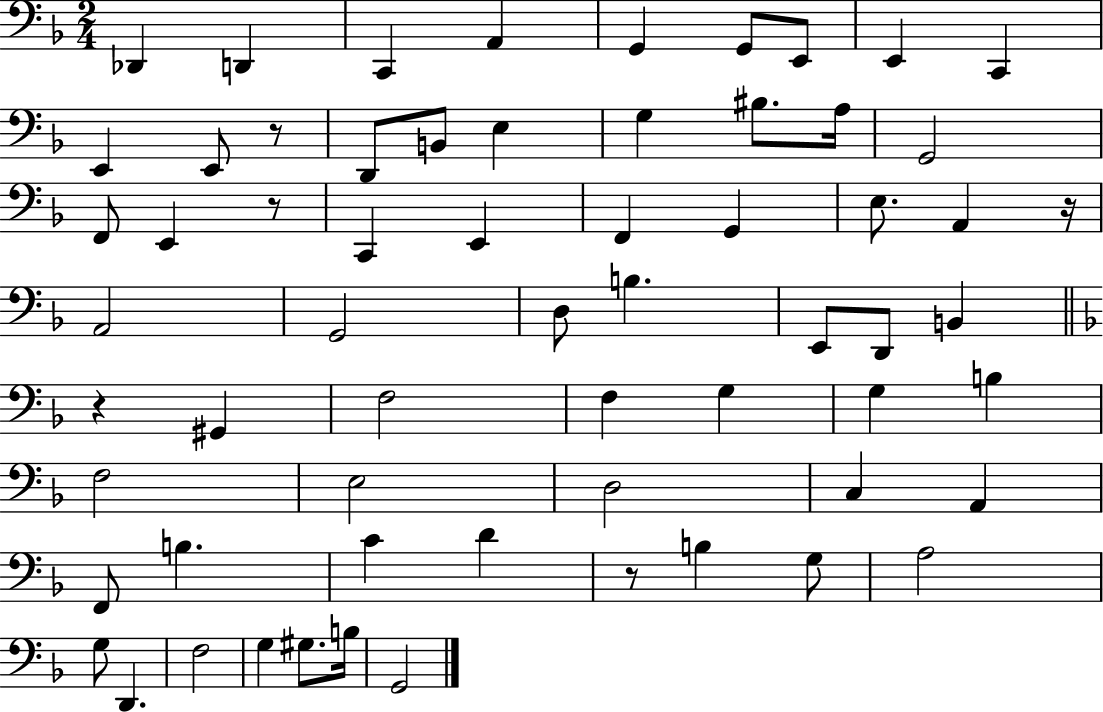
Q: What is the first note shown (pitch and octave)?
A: Db2